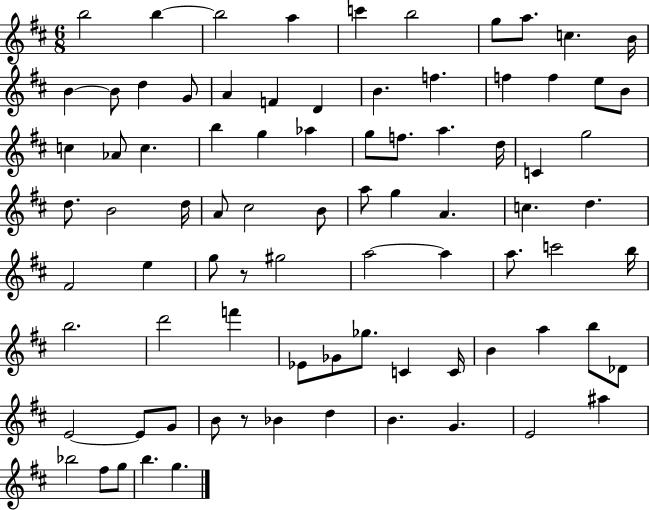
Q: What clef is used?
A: treble